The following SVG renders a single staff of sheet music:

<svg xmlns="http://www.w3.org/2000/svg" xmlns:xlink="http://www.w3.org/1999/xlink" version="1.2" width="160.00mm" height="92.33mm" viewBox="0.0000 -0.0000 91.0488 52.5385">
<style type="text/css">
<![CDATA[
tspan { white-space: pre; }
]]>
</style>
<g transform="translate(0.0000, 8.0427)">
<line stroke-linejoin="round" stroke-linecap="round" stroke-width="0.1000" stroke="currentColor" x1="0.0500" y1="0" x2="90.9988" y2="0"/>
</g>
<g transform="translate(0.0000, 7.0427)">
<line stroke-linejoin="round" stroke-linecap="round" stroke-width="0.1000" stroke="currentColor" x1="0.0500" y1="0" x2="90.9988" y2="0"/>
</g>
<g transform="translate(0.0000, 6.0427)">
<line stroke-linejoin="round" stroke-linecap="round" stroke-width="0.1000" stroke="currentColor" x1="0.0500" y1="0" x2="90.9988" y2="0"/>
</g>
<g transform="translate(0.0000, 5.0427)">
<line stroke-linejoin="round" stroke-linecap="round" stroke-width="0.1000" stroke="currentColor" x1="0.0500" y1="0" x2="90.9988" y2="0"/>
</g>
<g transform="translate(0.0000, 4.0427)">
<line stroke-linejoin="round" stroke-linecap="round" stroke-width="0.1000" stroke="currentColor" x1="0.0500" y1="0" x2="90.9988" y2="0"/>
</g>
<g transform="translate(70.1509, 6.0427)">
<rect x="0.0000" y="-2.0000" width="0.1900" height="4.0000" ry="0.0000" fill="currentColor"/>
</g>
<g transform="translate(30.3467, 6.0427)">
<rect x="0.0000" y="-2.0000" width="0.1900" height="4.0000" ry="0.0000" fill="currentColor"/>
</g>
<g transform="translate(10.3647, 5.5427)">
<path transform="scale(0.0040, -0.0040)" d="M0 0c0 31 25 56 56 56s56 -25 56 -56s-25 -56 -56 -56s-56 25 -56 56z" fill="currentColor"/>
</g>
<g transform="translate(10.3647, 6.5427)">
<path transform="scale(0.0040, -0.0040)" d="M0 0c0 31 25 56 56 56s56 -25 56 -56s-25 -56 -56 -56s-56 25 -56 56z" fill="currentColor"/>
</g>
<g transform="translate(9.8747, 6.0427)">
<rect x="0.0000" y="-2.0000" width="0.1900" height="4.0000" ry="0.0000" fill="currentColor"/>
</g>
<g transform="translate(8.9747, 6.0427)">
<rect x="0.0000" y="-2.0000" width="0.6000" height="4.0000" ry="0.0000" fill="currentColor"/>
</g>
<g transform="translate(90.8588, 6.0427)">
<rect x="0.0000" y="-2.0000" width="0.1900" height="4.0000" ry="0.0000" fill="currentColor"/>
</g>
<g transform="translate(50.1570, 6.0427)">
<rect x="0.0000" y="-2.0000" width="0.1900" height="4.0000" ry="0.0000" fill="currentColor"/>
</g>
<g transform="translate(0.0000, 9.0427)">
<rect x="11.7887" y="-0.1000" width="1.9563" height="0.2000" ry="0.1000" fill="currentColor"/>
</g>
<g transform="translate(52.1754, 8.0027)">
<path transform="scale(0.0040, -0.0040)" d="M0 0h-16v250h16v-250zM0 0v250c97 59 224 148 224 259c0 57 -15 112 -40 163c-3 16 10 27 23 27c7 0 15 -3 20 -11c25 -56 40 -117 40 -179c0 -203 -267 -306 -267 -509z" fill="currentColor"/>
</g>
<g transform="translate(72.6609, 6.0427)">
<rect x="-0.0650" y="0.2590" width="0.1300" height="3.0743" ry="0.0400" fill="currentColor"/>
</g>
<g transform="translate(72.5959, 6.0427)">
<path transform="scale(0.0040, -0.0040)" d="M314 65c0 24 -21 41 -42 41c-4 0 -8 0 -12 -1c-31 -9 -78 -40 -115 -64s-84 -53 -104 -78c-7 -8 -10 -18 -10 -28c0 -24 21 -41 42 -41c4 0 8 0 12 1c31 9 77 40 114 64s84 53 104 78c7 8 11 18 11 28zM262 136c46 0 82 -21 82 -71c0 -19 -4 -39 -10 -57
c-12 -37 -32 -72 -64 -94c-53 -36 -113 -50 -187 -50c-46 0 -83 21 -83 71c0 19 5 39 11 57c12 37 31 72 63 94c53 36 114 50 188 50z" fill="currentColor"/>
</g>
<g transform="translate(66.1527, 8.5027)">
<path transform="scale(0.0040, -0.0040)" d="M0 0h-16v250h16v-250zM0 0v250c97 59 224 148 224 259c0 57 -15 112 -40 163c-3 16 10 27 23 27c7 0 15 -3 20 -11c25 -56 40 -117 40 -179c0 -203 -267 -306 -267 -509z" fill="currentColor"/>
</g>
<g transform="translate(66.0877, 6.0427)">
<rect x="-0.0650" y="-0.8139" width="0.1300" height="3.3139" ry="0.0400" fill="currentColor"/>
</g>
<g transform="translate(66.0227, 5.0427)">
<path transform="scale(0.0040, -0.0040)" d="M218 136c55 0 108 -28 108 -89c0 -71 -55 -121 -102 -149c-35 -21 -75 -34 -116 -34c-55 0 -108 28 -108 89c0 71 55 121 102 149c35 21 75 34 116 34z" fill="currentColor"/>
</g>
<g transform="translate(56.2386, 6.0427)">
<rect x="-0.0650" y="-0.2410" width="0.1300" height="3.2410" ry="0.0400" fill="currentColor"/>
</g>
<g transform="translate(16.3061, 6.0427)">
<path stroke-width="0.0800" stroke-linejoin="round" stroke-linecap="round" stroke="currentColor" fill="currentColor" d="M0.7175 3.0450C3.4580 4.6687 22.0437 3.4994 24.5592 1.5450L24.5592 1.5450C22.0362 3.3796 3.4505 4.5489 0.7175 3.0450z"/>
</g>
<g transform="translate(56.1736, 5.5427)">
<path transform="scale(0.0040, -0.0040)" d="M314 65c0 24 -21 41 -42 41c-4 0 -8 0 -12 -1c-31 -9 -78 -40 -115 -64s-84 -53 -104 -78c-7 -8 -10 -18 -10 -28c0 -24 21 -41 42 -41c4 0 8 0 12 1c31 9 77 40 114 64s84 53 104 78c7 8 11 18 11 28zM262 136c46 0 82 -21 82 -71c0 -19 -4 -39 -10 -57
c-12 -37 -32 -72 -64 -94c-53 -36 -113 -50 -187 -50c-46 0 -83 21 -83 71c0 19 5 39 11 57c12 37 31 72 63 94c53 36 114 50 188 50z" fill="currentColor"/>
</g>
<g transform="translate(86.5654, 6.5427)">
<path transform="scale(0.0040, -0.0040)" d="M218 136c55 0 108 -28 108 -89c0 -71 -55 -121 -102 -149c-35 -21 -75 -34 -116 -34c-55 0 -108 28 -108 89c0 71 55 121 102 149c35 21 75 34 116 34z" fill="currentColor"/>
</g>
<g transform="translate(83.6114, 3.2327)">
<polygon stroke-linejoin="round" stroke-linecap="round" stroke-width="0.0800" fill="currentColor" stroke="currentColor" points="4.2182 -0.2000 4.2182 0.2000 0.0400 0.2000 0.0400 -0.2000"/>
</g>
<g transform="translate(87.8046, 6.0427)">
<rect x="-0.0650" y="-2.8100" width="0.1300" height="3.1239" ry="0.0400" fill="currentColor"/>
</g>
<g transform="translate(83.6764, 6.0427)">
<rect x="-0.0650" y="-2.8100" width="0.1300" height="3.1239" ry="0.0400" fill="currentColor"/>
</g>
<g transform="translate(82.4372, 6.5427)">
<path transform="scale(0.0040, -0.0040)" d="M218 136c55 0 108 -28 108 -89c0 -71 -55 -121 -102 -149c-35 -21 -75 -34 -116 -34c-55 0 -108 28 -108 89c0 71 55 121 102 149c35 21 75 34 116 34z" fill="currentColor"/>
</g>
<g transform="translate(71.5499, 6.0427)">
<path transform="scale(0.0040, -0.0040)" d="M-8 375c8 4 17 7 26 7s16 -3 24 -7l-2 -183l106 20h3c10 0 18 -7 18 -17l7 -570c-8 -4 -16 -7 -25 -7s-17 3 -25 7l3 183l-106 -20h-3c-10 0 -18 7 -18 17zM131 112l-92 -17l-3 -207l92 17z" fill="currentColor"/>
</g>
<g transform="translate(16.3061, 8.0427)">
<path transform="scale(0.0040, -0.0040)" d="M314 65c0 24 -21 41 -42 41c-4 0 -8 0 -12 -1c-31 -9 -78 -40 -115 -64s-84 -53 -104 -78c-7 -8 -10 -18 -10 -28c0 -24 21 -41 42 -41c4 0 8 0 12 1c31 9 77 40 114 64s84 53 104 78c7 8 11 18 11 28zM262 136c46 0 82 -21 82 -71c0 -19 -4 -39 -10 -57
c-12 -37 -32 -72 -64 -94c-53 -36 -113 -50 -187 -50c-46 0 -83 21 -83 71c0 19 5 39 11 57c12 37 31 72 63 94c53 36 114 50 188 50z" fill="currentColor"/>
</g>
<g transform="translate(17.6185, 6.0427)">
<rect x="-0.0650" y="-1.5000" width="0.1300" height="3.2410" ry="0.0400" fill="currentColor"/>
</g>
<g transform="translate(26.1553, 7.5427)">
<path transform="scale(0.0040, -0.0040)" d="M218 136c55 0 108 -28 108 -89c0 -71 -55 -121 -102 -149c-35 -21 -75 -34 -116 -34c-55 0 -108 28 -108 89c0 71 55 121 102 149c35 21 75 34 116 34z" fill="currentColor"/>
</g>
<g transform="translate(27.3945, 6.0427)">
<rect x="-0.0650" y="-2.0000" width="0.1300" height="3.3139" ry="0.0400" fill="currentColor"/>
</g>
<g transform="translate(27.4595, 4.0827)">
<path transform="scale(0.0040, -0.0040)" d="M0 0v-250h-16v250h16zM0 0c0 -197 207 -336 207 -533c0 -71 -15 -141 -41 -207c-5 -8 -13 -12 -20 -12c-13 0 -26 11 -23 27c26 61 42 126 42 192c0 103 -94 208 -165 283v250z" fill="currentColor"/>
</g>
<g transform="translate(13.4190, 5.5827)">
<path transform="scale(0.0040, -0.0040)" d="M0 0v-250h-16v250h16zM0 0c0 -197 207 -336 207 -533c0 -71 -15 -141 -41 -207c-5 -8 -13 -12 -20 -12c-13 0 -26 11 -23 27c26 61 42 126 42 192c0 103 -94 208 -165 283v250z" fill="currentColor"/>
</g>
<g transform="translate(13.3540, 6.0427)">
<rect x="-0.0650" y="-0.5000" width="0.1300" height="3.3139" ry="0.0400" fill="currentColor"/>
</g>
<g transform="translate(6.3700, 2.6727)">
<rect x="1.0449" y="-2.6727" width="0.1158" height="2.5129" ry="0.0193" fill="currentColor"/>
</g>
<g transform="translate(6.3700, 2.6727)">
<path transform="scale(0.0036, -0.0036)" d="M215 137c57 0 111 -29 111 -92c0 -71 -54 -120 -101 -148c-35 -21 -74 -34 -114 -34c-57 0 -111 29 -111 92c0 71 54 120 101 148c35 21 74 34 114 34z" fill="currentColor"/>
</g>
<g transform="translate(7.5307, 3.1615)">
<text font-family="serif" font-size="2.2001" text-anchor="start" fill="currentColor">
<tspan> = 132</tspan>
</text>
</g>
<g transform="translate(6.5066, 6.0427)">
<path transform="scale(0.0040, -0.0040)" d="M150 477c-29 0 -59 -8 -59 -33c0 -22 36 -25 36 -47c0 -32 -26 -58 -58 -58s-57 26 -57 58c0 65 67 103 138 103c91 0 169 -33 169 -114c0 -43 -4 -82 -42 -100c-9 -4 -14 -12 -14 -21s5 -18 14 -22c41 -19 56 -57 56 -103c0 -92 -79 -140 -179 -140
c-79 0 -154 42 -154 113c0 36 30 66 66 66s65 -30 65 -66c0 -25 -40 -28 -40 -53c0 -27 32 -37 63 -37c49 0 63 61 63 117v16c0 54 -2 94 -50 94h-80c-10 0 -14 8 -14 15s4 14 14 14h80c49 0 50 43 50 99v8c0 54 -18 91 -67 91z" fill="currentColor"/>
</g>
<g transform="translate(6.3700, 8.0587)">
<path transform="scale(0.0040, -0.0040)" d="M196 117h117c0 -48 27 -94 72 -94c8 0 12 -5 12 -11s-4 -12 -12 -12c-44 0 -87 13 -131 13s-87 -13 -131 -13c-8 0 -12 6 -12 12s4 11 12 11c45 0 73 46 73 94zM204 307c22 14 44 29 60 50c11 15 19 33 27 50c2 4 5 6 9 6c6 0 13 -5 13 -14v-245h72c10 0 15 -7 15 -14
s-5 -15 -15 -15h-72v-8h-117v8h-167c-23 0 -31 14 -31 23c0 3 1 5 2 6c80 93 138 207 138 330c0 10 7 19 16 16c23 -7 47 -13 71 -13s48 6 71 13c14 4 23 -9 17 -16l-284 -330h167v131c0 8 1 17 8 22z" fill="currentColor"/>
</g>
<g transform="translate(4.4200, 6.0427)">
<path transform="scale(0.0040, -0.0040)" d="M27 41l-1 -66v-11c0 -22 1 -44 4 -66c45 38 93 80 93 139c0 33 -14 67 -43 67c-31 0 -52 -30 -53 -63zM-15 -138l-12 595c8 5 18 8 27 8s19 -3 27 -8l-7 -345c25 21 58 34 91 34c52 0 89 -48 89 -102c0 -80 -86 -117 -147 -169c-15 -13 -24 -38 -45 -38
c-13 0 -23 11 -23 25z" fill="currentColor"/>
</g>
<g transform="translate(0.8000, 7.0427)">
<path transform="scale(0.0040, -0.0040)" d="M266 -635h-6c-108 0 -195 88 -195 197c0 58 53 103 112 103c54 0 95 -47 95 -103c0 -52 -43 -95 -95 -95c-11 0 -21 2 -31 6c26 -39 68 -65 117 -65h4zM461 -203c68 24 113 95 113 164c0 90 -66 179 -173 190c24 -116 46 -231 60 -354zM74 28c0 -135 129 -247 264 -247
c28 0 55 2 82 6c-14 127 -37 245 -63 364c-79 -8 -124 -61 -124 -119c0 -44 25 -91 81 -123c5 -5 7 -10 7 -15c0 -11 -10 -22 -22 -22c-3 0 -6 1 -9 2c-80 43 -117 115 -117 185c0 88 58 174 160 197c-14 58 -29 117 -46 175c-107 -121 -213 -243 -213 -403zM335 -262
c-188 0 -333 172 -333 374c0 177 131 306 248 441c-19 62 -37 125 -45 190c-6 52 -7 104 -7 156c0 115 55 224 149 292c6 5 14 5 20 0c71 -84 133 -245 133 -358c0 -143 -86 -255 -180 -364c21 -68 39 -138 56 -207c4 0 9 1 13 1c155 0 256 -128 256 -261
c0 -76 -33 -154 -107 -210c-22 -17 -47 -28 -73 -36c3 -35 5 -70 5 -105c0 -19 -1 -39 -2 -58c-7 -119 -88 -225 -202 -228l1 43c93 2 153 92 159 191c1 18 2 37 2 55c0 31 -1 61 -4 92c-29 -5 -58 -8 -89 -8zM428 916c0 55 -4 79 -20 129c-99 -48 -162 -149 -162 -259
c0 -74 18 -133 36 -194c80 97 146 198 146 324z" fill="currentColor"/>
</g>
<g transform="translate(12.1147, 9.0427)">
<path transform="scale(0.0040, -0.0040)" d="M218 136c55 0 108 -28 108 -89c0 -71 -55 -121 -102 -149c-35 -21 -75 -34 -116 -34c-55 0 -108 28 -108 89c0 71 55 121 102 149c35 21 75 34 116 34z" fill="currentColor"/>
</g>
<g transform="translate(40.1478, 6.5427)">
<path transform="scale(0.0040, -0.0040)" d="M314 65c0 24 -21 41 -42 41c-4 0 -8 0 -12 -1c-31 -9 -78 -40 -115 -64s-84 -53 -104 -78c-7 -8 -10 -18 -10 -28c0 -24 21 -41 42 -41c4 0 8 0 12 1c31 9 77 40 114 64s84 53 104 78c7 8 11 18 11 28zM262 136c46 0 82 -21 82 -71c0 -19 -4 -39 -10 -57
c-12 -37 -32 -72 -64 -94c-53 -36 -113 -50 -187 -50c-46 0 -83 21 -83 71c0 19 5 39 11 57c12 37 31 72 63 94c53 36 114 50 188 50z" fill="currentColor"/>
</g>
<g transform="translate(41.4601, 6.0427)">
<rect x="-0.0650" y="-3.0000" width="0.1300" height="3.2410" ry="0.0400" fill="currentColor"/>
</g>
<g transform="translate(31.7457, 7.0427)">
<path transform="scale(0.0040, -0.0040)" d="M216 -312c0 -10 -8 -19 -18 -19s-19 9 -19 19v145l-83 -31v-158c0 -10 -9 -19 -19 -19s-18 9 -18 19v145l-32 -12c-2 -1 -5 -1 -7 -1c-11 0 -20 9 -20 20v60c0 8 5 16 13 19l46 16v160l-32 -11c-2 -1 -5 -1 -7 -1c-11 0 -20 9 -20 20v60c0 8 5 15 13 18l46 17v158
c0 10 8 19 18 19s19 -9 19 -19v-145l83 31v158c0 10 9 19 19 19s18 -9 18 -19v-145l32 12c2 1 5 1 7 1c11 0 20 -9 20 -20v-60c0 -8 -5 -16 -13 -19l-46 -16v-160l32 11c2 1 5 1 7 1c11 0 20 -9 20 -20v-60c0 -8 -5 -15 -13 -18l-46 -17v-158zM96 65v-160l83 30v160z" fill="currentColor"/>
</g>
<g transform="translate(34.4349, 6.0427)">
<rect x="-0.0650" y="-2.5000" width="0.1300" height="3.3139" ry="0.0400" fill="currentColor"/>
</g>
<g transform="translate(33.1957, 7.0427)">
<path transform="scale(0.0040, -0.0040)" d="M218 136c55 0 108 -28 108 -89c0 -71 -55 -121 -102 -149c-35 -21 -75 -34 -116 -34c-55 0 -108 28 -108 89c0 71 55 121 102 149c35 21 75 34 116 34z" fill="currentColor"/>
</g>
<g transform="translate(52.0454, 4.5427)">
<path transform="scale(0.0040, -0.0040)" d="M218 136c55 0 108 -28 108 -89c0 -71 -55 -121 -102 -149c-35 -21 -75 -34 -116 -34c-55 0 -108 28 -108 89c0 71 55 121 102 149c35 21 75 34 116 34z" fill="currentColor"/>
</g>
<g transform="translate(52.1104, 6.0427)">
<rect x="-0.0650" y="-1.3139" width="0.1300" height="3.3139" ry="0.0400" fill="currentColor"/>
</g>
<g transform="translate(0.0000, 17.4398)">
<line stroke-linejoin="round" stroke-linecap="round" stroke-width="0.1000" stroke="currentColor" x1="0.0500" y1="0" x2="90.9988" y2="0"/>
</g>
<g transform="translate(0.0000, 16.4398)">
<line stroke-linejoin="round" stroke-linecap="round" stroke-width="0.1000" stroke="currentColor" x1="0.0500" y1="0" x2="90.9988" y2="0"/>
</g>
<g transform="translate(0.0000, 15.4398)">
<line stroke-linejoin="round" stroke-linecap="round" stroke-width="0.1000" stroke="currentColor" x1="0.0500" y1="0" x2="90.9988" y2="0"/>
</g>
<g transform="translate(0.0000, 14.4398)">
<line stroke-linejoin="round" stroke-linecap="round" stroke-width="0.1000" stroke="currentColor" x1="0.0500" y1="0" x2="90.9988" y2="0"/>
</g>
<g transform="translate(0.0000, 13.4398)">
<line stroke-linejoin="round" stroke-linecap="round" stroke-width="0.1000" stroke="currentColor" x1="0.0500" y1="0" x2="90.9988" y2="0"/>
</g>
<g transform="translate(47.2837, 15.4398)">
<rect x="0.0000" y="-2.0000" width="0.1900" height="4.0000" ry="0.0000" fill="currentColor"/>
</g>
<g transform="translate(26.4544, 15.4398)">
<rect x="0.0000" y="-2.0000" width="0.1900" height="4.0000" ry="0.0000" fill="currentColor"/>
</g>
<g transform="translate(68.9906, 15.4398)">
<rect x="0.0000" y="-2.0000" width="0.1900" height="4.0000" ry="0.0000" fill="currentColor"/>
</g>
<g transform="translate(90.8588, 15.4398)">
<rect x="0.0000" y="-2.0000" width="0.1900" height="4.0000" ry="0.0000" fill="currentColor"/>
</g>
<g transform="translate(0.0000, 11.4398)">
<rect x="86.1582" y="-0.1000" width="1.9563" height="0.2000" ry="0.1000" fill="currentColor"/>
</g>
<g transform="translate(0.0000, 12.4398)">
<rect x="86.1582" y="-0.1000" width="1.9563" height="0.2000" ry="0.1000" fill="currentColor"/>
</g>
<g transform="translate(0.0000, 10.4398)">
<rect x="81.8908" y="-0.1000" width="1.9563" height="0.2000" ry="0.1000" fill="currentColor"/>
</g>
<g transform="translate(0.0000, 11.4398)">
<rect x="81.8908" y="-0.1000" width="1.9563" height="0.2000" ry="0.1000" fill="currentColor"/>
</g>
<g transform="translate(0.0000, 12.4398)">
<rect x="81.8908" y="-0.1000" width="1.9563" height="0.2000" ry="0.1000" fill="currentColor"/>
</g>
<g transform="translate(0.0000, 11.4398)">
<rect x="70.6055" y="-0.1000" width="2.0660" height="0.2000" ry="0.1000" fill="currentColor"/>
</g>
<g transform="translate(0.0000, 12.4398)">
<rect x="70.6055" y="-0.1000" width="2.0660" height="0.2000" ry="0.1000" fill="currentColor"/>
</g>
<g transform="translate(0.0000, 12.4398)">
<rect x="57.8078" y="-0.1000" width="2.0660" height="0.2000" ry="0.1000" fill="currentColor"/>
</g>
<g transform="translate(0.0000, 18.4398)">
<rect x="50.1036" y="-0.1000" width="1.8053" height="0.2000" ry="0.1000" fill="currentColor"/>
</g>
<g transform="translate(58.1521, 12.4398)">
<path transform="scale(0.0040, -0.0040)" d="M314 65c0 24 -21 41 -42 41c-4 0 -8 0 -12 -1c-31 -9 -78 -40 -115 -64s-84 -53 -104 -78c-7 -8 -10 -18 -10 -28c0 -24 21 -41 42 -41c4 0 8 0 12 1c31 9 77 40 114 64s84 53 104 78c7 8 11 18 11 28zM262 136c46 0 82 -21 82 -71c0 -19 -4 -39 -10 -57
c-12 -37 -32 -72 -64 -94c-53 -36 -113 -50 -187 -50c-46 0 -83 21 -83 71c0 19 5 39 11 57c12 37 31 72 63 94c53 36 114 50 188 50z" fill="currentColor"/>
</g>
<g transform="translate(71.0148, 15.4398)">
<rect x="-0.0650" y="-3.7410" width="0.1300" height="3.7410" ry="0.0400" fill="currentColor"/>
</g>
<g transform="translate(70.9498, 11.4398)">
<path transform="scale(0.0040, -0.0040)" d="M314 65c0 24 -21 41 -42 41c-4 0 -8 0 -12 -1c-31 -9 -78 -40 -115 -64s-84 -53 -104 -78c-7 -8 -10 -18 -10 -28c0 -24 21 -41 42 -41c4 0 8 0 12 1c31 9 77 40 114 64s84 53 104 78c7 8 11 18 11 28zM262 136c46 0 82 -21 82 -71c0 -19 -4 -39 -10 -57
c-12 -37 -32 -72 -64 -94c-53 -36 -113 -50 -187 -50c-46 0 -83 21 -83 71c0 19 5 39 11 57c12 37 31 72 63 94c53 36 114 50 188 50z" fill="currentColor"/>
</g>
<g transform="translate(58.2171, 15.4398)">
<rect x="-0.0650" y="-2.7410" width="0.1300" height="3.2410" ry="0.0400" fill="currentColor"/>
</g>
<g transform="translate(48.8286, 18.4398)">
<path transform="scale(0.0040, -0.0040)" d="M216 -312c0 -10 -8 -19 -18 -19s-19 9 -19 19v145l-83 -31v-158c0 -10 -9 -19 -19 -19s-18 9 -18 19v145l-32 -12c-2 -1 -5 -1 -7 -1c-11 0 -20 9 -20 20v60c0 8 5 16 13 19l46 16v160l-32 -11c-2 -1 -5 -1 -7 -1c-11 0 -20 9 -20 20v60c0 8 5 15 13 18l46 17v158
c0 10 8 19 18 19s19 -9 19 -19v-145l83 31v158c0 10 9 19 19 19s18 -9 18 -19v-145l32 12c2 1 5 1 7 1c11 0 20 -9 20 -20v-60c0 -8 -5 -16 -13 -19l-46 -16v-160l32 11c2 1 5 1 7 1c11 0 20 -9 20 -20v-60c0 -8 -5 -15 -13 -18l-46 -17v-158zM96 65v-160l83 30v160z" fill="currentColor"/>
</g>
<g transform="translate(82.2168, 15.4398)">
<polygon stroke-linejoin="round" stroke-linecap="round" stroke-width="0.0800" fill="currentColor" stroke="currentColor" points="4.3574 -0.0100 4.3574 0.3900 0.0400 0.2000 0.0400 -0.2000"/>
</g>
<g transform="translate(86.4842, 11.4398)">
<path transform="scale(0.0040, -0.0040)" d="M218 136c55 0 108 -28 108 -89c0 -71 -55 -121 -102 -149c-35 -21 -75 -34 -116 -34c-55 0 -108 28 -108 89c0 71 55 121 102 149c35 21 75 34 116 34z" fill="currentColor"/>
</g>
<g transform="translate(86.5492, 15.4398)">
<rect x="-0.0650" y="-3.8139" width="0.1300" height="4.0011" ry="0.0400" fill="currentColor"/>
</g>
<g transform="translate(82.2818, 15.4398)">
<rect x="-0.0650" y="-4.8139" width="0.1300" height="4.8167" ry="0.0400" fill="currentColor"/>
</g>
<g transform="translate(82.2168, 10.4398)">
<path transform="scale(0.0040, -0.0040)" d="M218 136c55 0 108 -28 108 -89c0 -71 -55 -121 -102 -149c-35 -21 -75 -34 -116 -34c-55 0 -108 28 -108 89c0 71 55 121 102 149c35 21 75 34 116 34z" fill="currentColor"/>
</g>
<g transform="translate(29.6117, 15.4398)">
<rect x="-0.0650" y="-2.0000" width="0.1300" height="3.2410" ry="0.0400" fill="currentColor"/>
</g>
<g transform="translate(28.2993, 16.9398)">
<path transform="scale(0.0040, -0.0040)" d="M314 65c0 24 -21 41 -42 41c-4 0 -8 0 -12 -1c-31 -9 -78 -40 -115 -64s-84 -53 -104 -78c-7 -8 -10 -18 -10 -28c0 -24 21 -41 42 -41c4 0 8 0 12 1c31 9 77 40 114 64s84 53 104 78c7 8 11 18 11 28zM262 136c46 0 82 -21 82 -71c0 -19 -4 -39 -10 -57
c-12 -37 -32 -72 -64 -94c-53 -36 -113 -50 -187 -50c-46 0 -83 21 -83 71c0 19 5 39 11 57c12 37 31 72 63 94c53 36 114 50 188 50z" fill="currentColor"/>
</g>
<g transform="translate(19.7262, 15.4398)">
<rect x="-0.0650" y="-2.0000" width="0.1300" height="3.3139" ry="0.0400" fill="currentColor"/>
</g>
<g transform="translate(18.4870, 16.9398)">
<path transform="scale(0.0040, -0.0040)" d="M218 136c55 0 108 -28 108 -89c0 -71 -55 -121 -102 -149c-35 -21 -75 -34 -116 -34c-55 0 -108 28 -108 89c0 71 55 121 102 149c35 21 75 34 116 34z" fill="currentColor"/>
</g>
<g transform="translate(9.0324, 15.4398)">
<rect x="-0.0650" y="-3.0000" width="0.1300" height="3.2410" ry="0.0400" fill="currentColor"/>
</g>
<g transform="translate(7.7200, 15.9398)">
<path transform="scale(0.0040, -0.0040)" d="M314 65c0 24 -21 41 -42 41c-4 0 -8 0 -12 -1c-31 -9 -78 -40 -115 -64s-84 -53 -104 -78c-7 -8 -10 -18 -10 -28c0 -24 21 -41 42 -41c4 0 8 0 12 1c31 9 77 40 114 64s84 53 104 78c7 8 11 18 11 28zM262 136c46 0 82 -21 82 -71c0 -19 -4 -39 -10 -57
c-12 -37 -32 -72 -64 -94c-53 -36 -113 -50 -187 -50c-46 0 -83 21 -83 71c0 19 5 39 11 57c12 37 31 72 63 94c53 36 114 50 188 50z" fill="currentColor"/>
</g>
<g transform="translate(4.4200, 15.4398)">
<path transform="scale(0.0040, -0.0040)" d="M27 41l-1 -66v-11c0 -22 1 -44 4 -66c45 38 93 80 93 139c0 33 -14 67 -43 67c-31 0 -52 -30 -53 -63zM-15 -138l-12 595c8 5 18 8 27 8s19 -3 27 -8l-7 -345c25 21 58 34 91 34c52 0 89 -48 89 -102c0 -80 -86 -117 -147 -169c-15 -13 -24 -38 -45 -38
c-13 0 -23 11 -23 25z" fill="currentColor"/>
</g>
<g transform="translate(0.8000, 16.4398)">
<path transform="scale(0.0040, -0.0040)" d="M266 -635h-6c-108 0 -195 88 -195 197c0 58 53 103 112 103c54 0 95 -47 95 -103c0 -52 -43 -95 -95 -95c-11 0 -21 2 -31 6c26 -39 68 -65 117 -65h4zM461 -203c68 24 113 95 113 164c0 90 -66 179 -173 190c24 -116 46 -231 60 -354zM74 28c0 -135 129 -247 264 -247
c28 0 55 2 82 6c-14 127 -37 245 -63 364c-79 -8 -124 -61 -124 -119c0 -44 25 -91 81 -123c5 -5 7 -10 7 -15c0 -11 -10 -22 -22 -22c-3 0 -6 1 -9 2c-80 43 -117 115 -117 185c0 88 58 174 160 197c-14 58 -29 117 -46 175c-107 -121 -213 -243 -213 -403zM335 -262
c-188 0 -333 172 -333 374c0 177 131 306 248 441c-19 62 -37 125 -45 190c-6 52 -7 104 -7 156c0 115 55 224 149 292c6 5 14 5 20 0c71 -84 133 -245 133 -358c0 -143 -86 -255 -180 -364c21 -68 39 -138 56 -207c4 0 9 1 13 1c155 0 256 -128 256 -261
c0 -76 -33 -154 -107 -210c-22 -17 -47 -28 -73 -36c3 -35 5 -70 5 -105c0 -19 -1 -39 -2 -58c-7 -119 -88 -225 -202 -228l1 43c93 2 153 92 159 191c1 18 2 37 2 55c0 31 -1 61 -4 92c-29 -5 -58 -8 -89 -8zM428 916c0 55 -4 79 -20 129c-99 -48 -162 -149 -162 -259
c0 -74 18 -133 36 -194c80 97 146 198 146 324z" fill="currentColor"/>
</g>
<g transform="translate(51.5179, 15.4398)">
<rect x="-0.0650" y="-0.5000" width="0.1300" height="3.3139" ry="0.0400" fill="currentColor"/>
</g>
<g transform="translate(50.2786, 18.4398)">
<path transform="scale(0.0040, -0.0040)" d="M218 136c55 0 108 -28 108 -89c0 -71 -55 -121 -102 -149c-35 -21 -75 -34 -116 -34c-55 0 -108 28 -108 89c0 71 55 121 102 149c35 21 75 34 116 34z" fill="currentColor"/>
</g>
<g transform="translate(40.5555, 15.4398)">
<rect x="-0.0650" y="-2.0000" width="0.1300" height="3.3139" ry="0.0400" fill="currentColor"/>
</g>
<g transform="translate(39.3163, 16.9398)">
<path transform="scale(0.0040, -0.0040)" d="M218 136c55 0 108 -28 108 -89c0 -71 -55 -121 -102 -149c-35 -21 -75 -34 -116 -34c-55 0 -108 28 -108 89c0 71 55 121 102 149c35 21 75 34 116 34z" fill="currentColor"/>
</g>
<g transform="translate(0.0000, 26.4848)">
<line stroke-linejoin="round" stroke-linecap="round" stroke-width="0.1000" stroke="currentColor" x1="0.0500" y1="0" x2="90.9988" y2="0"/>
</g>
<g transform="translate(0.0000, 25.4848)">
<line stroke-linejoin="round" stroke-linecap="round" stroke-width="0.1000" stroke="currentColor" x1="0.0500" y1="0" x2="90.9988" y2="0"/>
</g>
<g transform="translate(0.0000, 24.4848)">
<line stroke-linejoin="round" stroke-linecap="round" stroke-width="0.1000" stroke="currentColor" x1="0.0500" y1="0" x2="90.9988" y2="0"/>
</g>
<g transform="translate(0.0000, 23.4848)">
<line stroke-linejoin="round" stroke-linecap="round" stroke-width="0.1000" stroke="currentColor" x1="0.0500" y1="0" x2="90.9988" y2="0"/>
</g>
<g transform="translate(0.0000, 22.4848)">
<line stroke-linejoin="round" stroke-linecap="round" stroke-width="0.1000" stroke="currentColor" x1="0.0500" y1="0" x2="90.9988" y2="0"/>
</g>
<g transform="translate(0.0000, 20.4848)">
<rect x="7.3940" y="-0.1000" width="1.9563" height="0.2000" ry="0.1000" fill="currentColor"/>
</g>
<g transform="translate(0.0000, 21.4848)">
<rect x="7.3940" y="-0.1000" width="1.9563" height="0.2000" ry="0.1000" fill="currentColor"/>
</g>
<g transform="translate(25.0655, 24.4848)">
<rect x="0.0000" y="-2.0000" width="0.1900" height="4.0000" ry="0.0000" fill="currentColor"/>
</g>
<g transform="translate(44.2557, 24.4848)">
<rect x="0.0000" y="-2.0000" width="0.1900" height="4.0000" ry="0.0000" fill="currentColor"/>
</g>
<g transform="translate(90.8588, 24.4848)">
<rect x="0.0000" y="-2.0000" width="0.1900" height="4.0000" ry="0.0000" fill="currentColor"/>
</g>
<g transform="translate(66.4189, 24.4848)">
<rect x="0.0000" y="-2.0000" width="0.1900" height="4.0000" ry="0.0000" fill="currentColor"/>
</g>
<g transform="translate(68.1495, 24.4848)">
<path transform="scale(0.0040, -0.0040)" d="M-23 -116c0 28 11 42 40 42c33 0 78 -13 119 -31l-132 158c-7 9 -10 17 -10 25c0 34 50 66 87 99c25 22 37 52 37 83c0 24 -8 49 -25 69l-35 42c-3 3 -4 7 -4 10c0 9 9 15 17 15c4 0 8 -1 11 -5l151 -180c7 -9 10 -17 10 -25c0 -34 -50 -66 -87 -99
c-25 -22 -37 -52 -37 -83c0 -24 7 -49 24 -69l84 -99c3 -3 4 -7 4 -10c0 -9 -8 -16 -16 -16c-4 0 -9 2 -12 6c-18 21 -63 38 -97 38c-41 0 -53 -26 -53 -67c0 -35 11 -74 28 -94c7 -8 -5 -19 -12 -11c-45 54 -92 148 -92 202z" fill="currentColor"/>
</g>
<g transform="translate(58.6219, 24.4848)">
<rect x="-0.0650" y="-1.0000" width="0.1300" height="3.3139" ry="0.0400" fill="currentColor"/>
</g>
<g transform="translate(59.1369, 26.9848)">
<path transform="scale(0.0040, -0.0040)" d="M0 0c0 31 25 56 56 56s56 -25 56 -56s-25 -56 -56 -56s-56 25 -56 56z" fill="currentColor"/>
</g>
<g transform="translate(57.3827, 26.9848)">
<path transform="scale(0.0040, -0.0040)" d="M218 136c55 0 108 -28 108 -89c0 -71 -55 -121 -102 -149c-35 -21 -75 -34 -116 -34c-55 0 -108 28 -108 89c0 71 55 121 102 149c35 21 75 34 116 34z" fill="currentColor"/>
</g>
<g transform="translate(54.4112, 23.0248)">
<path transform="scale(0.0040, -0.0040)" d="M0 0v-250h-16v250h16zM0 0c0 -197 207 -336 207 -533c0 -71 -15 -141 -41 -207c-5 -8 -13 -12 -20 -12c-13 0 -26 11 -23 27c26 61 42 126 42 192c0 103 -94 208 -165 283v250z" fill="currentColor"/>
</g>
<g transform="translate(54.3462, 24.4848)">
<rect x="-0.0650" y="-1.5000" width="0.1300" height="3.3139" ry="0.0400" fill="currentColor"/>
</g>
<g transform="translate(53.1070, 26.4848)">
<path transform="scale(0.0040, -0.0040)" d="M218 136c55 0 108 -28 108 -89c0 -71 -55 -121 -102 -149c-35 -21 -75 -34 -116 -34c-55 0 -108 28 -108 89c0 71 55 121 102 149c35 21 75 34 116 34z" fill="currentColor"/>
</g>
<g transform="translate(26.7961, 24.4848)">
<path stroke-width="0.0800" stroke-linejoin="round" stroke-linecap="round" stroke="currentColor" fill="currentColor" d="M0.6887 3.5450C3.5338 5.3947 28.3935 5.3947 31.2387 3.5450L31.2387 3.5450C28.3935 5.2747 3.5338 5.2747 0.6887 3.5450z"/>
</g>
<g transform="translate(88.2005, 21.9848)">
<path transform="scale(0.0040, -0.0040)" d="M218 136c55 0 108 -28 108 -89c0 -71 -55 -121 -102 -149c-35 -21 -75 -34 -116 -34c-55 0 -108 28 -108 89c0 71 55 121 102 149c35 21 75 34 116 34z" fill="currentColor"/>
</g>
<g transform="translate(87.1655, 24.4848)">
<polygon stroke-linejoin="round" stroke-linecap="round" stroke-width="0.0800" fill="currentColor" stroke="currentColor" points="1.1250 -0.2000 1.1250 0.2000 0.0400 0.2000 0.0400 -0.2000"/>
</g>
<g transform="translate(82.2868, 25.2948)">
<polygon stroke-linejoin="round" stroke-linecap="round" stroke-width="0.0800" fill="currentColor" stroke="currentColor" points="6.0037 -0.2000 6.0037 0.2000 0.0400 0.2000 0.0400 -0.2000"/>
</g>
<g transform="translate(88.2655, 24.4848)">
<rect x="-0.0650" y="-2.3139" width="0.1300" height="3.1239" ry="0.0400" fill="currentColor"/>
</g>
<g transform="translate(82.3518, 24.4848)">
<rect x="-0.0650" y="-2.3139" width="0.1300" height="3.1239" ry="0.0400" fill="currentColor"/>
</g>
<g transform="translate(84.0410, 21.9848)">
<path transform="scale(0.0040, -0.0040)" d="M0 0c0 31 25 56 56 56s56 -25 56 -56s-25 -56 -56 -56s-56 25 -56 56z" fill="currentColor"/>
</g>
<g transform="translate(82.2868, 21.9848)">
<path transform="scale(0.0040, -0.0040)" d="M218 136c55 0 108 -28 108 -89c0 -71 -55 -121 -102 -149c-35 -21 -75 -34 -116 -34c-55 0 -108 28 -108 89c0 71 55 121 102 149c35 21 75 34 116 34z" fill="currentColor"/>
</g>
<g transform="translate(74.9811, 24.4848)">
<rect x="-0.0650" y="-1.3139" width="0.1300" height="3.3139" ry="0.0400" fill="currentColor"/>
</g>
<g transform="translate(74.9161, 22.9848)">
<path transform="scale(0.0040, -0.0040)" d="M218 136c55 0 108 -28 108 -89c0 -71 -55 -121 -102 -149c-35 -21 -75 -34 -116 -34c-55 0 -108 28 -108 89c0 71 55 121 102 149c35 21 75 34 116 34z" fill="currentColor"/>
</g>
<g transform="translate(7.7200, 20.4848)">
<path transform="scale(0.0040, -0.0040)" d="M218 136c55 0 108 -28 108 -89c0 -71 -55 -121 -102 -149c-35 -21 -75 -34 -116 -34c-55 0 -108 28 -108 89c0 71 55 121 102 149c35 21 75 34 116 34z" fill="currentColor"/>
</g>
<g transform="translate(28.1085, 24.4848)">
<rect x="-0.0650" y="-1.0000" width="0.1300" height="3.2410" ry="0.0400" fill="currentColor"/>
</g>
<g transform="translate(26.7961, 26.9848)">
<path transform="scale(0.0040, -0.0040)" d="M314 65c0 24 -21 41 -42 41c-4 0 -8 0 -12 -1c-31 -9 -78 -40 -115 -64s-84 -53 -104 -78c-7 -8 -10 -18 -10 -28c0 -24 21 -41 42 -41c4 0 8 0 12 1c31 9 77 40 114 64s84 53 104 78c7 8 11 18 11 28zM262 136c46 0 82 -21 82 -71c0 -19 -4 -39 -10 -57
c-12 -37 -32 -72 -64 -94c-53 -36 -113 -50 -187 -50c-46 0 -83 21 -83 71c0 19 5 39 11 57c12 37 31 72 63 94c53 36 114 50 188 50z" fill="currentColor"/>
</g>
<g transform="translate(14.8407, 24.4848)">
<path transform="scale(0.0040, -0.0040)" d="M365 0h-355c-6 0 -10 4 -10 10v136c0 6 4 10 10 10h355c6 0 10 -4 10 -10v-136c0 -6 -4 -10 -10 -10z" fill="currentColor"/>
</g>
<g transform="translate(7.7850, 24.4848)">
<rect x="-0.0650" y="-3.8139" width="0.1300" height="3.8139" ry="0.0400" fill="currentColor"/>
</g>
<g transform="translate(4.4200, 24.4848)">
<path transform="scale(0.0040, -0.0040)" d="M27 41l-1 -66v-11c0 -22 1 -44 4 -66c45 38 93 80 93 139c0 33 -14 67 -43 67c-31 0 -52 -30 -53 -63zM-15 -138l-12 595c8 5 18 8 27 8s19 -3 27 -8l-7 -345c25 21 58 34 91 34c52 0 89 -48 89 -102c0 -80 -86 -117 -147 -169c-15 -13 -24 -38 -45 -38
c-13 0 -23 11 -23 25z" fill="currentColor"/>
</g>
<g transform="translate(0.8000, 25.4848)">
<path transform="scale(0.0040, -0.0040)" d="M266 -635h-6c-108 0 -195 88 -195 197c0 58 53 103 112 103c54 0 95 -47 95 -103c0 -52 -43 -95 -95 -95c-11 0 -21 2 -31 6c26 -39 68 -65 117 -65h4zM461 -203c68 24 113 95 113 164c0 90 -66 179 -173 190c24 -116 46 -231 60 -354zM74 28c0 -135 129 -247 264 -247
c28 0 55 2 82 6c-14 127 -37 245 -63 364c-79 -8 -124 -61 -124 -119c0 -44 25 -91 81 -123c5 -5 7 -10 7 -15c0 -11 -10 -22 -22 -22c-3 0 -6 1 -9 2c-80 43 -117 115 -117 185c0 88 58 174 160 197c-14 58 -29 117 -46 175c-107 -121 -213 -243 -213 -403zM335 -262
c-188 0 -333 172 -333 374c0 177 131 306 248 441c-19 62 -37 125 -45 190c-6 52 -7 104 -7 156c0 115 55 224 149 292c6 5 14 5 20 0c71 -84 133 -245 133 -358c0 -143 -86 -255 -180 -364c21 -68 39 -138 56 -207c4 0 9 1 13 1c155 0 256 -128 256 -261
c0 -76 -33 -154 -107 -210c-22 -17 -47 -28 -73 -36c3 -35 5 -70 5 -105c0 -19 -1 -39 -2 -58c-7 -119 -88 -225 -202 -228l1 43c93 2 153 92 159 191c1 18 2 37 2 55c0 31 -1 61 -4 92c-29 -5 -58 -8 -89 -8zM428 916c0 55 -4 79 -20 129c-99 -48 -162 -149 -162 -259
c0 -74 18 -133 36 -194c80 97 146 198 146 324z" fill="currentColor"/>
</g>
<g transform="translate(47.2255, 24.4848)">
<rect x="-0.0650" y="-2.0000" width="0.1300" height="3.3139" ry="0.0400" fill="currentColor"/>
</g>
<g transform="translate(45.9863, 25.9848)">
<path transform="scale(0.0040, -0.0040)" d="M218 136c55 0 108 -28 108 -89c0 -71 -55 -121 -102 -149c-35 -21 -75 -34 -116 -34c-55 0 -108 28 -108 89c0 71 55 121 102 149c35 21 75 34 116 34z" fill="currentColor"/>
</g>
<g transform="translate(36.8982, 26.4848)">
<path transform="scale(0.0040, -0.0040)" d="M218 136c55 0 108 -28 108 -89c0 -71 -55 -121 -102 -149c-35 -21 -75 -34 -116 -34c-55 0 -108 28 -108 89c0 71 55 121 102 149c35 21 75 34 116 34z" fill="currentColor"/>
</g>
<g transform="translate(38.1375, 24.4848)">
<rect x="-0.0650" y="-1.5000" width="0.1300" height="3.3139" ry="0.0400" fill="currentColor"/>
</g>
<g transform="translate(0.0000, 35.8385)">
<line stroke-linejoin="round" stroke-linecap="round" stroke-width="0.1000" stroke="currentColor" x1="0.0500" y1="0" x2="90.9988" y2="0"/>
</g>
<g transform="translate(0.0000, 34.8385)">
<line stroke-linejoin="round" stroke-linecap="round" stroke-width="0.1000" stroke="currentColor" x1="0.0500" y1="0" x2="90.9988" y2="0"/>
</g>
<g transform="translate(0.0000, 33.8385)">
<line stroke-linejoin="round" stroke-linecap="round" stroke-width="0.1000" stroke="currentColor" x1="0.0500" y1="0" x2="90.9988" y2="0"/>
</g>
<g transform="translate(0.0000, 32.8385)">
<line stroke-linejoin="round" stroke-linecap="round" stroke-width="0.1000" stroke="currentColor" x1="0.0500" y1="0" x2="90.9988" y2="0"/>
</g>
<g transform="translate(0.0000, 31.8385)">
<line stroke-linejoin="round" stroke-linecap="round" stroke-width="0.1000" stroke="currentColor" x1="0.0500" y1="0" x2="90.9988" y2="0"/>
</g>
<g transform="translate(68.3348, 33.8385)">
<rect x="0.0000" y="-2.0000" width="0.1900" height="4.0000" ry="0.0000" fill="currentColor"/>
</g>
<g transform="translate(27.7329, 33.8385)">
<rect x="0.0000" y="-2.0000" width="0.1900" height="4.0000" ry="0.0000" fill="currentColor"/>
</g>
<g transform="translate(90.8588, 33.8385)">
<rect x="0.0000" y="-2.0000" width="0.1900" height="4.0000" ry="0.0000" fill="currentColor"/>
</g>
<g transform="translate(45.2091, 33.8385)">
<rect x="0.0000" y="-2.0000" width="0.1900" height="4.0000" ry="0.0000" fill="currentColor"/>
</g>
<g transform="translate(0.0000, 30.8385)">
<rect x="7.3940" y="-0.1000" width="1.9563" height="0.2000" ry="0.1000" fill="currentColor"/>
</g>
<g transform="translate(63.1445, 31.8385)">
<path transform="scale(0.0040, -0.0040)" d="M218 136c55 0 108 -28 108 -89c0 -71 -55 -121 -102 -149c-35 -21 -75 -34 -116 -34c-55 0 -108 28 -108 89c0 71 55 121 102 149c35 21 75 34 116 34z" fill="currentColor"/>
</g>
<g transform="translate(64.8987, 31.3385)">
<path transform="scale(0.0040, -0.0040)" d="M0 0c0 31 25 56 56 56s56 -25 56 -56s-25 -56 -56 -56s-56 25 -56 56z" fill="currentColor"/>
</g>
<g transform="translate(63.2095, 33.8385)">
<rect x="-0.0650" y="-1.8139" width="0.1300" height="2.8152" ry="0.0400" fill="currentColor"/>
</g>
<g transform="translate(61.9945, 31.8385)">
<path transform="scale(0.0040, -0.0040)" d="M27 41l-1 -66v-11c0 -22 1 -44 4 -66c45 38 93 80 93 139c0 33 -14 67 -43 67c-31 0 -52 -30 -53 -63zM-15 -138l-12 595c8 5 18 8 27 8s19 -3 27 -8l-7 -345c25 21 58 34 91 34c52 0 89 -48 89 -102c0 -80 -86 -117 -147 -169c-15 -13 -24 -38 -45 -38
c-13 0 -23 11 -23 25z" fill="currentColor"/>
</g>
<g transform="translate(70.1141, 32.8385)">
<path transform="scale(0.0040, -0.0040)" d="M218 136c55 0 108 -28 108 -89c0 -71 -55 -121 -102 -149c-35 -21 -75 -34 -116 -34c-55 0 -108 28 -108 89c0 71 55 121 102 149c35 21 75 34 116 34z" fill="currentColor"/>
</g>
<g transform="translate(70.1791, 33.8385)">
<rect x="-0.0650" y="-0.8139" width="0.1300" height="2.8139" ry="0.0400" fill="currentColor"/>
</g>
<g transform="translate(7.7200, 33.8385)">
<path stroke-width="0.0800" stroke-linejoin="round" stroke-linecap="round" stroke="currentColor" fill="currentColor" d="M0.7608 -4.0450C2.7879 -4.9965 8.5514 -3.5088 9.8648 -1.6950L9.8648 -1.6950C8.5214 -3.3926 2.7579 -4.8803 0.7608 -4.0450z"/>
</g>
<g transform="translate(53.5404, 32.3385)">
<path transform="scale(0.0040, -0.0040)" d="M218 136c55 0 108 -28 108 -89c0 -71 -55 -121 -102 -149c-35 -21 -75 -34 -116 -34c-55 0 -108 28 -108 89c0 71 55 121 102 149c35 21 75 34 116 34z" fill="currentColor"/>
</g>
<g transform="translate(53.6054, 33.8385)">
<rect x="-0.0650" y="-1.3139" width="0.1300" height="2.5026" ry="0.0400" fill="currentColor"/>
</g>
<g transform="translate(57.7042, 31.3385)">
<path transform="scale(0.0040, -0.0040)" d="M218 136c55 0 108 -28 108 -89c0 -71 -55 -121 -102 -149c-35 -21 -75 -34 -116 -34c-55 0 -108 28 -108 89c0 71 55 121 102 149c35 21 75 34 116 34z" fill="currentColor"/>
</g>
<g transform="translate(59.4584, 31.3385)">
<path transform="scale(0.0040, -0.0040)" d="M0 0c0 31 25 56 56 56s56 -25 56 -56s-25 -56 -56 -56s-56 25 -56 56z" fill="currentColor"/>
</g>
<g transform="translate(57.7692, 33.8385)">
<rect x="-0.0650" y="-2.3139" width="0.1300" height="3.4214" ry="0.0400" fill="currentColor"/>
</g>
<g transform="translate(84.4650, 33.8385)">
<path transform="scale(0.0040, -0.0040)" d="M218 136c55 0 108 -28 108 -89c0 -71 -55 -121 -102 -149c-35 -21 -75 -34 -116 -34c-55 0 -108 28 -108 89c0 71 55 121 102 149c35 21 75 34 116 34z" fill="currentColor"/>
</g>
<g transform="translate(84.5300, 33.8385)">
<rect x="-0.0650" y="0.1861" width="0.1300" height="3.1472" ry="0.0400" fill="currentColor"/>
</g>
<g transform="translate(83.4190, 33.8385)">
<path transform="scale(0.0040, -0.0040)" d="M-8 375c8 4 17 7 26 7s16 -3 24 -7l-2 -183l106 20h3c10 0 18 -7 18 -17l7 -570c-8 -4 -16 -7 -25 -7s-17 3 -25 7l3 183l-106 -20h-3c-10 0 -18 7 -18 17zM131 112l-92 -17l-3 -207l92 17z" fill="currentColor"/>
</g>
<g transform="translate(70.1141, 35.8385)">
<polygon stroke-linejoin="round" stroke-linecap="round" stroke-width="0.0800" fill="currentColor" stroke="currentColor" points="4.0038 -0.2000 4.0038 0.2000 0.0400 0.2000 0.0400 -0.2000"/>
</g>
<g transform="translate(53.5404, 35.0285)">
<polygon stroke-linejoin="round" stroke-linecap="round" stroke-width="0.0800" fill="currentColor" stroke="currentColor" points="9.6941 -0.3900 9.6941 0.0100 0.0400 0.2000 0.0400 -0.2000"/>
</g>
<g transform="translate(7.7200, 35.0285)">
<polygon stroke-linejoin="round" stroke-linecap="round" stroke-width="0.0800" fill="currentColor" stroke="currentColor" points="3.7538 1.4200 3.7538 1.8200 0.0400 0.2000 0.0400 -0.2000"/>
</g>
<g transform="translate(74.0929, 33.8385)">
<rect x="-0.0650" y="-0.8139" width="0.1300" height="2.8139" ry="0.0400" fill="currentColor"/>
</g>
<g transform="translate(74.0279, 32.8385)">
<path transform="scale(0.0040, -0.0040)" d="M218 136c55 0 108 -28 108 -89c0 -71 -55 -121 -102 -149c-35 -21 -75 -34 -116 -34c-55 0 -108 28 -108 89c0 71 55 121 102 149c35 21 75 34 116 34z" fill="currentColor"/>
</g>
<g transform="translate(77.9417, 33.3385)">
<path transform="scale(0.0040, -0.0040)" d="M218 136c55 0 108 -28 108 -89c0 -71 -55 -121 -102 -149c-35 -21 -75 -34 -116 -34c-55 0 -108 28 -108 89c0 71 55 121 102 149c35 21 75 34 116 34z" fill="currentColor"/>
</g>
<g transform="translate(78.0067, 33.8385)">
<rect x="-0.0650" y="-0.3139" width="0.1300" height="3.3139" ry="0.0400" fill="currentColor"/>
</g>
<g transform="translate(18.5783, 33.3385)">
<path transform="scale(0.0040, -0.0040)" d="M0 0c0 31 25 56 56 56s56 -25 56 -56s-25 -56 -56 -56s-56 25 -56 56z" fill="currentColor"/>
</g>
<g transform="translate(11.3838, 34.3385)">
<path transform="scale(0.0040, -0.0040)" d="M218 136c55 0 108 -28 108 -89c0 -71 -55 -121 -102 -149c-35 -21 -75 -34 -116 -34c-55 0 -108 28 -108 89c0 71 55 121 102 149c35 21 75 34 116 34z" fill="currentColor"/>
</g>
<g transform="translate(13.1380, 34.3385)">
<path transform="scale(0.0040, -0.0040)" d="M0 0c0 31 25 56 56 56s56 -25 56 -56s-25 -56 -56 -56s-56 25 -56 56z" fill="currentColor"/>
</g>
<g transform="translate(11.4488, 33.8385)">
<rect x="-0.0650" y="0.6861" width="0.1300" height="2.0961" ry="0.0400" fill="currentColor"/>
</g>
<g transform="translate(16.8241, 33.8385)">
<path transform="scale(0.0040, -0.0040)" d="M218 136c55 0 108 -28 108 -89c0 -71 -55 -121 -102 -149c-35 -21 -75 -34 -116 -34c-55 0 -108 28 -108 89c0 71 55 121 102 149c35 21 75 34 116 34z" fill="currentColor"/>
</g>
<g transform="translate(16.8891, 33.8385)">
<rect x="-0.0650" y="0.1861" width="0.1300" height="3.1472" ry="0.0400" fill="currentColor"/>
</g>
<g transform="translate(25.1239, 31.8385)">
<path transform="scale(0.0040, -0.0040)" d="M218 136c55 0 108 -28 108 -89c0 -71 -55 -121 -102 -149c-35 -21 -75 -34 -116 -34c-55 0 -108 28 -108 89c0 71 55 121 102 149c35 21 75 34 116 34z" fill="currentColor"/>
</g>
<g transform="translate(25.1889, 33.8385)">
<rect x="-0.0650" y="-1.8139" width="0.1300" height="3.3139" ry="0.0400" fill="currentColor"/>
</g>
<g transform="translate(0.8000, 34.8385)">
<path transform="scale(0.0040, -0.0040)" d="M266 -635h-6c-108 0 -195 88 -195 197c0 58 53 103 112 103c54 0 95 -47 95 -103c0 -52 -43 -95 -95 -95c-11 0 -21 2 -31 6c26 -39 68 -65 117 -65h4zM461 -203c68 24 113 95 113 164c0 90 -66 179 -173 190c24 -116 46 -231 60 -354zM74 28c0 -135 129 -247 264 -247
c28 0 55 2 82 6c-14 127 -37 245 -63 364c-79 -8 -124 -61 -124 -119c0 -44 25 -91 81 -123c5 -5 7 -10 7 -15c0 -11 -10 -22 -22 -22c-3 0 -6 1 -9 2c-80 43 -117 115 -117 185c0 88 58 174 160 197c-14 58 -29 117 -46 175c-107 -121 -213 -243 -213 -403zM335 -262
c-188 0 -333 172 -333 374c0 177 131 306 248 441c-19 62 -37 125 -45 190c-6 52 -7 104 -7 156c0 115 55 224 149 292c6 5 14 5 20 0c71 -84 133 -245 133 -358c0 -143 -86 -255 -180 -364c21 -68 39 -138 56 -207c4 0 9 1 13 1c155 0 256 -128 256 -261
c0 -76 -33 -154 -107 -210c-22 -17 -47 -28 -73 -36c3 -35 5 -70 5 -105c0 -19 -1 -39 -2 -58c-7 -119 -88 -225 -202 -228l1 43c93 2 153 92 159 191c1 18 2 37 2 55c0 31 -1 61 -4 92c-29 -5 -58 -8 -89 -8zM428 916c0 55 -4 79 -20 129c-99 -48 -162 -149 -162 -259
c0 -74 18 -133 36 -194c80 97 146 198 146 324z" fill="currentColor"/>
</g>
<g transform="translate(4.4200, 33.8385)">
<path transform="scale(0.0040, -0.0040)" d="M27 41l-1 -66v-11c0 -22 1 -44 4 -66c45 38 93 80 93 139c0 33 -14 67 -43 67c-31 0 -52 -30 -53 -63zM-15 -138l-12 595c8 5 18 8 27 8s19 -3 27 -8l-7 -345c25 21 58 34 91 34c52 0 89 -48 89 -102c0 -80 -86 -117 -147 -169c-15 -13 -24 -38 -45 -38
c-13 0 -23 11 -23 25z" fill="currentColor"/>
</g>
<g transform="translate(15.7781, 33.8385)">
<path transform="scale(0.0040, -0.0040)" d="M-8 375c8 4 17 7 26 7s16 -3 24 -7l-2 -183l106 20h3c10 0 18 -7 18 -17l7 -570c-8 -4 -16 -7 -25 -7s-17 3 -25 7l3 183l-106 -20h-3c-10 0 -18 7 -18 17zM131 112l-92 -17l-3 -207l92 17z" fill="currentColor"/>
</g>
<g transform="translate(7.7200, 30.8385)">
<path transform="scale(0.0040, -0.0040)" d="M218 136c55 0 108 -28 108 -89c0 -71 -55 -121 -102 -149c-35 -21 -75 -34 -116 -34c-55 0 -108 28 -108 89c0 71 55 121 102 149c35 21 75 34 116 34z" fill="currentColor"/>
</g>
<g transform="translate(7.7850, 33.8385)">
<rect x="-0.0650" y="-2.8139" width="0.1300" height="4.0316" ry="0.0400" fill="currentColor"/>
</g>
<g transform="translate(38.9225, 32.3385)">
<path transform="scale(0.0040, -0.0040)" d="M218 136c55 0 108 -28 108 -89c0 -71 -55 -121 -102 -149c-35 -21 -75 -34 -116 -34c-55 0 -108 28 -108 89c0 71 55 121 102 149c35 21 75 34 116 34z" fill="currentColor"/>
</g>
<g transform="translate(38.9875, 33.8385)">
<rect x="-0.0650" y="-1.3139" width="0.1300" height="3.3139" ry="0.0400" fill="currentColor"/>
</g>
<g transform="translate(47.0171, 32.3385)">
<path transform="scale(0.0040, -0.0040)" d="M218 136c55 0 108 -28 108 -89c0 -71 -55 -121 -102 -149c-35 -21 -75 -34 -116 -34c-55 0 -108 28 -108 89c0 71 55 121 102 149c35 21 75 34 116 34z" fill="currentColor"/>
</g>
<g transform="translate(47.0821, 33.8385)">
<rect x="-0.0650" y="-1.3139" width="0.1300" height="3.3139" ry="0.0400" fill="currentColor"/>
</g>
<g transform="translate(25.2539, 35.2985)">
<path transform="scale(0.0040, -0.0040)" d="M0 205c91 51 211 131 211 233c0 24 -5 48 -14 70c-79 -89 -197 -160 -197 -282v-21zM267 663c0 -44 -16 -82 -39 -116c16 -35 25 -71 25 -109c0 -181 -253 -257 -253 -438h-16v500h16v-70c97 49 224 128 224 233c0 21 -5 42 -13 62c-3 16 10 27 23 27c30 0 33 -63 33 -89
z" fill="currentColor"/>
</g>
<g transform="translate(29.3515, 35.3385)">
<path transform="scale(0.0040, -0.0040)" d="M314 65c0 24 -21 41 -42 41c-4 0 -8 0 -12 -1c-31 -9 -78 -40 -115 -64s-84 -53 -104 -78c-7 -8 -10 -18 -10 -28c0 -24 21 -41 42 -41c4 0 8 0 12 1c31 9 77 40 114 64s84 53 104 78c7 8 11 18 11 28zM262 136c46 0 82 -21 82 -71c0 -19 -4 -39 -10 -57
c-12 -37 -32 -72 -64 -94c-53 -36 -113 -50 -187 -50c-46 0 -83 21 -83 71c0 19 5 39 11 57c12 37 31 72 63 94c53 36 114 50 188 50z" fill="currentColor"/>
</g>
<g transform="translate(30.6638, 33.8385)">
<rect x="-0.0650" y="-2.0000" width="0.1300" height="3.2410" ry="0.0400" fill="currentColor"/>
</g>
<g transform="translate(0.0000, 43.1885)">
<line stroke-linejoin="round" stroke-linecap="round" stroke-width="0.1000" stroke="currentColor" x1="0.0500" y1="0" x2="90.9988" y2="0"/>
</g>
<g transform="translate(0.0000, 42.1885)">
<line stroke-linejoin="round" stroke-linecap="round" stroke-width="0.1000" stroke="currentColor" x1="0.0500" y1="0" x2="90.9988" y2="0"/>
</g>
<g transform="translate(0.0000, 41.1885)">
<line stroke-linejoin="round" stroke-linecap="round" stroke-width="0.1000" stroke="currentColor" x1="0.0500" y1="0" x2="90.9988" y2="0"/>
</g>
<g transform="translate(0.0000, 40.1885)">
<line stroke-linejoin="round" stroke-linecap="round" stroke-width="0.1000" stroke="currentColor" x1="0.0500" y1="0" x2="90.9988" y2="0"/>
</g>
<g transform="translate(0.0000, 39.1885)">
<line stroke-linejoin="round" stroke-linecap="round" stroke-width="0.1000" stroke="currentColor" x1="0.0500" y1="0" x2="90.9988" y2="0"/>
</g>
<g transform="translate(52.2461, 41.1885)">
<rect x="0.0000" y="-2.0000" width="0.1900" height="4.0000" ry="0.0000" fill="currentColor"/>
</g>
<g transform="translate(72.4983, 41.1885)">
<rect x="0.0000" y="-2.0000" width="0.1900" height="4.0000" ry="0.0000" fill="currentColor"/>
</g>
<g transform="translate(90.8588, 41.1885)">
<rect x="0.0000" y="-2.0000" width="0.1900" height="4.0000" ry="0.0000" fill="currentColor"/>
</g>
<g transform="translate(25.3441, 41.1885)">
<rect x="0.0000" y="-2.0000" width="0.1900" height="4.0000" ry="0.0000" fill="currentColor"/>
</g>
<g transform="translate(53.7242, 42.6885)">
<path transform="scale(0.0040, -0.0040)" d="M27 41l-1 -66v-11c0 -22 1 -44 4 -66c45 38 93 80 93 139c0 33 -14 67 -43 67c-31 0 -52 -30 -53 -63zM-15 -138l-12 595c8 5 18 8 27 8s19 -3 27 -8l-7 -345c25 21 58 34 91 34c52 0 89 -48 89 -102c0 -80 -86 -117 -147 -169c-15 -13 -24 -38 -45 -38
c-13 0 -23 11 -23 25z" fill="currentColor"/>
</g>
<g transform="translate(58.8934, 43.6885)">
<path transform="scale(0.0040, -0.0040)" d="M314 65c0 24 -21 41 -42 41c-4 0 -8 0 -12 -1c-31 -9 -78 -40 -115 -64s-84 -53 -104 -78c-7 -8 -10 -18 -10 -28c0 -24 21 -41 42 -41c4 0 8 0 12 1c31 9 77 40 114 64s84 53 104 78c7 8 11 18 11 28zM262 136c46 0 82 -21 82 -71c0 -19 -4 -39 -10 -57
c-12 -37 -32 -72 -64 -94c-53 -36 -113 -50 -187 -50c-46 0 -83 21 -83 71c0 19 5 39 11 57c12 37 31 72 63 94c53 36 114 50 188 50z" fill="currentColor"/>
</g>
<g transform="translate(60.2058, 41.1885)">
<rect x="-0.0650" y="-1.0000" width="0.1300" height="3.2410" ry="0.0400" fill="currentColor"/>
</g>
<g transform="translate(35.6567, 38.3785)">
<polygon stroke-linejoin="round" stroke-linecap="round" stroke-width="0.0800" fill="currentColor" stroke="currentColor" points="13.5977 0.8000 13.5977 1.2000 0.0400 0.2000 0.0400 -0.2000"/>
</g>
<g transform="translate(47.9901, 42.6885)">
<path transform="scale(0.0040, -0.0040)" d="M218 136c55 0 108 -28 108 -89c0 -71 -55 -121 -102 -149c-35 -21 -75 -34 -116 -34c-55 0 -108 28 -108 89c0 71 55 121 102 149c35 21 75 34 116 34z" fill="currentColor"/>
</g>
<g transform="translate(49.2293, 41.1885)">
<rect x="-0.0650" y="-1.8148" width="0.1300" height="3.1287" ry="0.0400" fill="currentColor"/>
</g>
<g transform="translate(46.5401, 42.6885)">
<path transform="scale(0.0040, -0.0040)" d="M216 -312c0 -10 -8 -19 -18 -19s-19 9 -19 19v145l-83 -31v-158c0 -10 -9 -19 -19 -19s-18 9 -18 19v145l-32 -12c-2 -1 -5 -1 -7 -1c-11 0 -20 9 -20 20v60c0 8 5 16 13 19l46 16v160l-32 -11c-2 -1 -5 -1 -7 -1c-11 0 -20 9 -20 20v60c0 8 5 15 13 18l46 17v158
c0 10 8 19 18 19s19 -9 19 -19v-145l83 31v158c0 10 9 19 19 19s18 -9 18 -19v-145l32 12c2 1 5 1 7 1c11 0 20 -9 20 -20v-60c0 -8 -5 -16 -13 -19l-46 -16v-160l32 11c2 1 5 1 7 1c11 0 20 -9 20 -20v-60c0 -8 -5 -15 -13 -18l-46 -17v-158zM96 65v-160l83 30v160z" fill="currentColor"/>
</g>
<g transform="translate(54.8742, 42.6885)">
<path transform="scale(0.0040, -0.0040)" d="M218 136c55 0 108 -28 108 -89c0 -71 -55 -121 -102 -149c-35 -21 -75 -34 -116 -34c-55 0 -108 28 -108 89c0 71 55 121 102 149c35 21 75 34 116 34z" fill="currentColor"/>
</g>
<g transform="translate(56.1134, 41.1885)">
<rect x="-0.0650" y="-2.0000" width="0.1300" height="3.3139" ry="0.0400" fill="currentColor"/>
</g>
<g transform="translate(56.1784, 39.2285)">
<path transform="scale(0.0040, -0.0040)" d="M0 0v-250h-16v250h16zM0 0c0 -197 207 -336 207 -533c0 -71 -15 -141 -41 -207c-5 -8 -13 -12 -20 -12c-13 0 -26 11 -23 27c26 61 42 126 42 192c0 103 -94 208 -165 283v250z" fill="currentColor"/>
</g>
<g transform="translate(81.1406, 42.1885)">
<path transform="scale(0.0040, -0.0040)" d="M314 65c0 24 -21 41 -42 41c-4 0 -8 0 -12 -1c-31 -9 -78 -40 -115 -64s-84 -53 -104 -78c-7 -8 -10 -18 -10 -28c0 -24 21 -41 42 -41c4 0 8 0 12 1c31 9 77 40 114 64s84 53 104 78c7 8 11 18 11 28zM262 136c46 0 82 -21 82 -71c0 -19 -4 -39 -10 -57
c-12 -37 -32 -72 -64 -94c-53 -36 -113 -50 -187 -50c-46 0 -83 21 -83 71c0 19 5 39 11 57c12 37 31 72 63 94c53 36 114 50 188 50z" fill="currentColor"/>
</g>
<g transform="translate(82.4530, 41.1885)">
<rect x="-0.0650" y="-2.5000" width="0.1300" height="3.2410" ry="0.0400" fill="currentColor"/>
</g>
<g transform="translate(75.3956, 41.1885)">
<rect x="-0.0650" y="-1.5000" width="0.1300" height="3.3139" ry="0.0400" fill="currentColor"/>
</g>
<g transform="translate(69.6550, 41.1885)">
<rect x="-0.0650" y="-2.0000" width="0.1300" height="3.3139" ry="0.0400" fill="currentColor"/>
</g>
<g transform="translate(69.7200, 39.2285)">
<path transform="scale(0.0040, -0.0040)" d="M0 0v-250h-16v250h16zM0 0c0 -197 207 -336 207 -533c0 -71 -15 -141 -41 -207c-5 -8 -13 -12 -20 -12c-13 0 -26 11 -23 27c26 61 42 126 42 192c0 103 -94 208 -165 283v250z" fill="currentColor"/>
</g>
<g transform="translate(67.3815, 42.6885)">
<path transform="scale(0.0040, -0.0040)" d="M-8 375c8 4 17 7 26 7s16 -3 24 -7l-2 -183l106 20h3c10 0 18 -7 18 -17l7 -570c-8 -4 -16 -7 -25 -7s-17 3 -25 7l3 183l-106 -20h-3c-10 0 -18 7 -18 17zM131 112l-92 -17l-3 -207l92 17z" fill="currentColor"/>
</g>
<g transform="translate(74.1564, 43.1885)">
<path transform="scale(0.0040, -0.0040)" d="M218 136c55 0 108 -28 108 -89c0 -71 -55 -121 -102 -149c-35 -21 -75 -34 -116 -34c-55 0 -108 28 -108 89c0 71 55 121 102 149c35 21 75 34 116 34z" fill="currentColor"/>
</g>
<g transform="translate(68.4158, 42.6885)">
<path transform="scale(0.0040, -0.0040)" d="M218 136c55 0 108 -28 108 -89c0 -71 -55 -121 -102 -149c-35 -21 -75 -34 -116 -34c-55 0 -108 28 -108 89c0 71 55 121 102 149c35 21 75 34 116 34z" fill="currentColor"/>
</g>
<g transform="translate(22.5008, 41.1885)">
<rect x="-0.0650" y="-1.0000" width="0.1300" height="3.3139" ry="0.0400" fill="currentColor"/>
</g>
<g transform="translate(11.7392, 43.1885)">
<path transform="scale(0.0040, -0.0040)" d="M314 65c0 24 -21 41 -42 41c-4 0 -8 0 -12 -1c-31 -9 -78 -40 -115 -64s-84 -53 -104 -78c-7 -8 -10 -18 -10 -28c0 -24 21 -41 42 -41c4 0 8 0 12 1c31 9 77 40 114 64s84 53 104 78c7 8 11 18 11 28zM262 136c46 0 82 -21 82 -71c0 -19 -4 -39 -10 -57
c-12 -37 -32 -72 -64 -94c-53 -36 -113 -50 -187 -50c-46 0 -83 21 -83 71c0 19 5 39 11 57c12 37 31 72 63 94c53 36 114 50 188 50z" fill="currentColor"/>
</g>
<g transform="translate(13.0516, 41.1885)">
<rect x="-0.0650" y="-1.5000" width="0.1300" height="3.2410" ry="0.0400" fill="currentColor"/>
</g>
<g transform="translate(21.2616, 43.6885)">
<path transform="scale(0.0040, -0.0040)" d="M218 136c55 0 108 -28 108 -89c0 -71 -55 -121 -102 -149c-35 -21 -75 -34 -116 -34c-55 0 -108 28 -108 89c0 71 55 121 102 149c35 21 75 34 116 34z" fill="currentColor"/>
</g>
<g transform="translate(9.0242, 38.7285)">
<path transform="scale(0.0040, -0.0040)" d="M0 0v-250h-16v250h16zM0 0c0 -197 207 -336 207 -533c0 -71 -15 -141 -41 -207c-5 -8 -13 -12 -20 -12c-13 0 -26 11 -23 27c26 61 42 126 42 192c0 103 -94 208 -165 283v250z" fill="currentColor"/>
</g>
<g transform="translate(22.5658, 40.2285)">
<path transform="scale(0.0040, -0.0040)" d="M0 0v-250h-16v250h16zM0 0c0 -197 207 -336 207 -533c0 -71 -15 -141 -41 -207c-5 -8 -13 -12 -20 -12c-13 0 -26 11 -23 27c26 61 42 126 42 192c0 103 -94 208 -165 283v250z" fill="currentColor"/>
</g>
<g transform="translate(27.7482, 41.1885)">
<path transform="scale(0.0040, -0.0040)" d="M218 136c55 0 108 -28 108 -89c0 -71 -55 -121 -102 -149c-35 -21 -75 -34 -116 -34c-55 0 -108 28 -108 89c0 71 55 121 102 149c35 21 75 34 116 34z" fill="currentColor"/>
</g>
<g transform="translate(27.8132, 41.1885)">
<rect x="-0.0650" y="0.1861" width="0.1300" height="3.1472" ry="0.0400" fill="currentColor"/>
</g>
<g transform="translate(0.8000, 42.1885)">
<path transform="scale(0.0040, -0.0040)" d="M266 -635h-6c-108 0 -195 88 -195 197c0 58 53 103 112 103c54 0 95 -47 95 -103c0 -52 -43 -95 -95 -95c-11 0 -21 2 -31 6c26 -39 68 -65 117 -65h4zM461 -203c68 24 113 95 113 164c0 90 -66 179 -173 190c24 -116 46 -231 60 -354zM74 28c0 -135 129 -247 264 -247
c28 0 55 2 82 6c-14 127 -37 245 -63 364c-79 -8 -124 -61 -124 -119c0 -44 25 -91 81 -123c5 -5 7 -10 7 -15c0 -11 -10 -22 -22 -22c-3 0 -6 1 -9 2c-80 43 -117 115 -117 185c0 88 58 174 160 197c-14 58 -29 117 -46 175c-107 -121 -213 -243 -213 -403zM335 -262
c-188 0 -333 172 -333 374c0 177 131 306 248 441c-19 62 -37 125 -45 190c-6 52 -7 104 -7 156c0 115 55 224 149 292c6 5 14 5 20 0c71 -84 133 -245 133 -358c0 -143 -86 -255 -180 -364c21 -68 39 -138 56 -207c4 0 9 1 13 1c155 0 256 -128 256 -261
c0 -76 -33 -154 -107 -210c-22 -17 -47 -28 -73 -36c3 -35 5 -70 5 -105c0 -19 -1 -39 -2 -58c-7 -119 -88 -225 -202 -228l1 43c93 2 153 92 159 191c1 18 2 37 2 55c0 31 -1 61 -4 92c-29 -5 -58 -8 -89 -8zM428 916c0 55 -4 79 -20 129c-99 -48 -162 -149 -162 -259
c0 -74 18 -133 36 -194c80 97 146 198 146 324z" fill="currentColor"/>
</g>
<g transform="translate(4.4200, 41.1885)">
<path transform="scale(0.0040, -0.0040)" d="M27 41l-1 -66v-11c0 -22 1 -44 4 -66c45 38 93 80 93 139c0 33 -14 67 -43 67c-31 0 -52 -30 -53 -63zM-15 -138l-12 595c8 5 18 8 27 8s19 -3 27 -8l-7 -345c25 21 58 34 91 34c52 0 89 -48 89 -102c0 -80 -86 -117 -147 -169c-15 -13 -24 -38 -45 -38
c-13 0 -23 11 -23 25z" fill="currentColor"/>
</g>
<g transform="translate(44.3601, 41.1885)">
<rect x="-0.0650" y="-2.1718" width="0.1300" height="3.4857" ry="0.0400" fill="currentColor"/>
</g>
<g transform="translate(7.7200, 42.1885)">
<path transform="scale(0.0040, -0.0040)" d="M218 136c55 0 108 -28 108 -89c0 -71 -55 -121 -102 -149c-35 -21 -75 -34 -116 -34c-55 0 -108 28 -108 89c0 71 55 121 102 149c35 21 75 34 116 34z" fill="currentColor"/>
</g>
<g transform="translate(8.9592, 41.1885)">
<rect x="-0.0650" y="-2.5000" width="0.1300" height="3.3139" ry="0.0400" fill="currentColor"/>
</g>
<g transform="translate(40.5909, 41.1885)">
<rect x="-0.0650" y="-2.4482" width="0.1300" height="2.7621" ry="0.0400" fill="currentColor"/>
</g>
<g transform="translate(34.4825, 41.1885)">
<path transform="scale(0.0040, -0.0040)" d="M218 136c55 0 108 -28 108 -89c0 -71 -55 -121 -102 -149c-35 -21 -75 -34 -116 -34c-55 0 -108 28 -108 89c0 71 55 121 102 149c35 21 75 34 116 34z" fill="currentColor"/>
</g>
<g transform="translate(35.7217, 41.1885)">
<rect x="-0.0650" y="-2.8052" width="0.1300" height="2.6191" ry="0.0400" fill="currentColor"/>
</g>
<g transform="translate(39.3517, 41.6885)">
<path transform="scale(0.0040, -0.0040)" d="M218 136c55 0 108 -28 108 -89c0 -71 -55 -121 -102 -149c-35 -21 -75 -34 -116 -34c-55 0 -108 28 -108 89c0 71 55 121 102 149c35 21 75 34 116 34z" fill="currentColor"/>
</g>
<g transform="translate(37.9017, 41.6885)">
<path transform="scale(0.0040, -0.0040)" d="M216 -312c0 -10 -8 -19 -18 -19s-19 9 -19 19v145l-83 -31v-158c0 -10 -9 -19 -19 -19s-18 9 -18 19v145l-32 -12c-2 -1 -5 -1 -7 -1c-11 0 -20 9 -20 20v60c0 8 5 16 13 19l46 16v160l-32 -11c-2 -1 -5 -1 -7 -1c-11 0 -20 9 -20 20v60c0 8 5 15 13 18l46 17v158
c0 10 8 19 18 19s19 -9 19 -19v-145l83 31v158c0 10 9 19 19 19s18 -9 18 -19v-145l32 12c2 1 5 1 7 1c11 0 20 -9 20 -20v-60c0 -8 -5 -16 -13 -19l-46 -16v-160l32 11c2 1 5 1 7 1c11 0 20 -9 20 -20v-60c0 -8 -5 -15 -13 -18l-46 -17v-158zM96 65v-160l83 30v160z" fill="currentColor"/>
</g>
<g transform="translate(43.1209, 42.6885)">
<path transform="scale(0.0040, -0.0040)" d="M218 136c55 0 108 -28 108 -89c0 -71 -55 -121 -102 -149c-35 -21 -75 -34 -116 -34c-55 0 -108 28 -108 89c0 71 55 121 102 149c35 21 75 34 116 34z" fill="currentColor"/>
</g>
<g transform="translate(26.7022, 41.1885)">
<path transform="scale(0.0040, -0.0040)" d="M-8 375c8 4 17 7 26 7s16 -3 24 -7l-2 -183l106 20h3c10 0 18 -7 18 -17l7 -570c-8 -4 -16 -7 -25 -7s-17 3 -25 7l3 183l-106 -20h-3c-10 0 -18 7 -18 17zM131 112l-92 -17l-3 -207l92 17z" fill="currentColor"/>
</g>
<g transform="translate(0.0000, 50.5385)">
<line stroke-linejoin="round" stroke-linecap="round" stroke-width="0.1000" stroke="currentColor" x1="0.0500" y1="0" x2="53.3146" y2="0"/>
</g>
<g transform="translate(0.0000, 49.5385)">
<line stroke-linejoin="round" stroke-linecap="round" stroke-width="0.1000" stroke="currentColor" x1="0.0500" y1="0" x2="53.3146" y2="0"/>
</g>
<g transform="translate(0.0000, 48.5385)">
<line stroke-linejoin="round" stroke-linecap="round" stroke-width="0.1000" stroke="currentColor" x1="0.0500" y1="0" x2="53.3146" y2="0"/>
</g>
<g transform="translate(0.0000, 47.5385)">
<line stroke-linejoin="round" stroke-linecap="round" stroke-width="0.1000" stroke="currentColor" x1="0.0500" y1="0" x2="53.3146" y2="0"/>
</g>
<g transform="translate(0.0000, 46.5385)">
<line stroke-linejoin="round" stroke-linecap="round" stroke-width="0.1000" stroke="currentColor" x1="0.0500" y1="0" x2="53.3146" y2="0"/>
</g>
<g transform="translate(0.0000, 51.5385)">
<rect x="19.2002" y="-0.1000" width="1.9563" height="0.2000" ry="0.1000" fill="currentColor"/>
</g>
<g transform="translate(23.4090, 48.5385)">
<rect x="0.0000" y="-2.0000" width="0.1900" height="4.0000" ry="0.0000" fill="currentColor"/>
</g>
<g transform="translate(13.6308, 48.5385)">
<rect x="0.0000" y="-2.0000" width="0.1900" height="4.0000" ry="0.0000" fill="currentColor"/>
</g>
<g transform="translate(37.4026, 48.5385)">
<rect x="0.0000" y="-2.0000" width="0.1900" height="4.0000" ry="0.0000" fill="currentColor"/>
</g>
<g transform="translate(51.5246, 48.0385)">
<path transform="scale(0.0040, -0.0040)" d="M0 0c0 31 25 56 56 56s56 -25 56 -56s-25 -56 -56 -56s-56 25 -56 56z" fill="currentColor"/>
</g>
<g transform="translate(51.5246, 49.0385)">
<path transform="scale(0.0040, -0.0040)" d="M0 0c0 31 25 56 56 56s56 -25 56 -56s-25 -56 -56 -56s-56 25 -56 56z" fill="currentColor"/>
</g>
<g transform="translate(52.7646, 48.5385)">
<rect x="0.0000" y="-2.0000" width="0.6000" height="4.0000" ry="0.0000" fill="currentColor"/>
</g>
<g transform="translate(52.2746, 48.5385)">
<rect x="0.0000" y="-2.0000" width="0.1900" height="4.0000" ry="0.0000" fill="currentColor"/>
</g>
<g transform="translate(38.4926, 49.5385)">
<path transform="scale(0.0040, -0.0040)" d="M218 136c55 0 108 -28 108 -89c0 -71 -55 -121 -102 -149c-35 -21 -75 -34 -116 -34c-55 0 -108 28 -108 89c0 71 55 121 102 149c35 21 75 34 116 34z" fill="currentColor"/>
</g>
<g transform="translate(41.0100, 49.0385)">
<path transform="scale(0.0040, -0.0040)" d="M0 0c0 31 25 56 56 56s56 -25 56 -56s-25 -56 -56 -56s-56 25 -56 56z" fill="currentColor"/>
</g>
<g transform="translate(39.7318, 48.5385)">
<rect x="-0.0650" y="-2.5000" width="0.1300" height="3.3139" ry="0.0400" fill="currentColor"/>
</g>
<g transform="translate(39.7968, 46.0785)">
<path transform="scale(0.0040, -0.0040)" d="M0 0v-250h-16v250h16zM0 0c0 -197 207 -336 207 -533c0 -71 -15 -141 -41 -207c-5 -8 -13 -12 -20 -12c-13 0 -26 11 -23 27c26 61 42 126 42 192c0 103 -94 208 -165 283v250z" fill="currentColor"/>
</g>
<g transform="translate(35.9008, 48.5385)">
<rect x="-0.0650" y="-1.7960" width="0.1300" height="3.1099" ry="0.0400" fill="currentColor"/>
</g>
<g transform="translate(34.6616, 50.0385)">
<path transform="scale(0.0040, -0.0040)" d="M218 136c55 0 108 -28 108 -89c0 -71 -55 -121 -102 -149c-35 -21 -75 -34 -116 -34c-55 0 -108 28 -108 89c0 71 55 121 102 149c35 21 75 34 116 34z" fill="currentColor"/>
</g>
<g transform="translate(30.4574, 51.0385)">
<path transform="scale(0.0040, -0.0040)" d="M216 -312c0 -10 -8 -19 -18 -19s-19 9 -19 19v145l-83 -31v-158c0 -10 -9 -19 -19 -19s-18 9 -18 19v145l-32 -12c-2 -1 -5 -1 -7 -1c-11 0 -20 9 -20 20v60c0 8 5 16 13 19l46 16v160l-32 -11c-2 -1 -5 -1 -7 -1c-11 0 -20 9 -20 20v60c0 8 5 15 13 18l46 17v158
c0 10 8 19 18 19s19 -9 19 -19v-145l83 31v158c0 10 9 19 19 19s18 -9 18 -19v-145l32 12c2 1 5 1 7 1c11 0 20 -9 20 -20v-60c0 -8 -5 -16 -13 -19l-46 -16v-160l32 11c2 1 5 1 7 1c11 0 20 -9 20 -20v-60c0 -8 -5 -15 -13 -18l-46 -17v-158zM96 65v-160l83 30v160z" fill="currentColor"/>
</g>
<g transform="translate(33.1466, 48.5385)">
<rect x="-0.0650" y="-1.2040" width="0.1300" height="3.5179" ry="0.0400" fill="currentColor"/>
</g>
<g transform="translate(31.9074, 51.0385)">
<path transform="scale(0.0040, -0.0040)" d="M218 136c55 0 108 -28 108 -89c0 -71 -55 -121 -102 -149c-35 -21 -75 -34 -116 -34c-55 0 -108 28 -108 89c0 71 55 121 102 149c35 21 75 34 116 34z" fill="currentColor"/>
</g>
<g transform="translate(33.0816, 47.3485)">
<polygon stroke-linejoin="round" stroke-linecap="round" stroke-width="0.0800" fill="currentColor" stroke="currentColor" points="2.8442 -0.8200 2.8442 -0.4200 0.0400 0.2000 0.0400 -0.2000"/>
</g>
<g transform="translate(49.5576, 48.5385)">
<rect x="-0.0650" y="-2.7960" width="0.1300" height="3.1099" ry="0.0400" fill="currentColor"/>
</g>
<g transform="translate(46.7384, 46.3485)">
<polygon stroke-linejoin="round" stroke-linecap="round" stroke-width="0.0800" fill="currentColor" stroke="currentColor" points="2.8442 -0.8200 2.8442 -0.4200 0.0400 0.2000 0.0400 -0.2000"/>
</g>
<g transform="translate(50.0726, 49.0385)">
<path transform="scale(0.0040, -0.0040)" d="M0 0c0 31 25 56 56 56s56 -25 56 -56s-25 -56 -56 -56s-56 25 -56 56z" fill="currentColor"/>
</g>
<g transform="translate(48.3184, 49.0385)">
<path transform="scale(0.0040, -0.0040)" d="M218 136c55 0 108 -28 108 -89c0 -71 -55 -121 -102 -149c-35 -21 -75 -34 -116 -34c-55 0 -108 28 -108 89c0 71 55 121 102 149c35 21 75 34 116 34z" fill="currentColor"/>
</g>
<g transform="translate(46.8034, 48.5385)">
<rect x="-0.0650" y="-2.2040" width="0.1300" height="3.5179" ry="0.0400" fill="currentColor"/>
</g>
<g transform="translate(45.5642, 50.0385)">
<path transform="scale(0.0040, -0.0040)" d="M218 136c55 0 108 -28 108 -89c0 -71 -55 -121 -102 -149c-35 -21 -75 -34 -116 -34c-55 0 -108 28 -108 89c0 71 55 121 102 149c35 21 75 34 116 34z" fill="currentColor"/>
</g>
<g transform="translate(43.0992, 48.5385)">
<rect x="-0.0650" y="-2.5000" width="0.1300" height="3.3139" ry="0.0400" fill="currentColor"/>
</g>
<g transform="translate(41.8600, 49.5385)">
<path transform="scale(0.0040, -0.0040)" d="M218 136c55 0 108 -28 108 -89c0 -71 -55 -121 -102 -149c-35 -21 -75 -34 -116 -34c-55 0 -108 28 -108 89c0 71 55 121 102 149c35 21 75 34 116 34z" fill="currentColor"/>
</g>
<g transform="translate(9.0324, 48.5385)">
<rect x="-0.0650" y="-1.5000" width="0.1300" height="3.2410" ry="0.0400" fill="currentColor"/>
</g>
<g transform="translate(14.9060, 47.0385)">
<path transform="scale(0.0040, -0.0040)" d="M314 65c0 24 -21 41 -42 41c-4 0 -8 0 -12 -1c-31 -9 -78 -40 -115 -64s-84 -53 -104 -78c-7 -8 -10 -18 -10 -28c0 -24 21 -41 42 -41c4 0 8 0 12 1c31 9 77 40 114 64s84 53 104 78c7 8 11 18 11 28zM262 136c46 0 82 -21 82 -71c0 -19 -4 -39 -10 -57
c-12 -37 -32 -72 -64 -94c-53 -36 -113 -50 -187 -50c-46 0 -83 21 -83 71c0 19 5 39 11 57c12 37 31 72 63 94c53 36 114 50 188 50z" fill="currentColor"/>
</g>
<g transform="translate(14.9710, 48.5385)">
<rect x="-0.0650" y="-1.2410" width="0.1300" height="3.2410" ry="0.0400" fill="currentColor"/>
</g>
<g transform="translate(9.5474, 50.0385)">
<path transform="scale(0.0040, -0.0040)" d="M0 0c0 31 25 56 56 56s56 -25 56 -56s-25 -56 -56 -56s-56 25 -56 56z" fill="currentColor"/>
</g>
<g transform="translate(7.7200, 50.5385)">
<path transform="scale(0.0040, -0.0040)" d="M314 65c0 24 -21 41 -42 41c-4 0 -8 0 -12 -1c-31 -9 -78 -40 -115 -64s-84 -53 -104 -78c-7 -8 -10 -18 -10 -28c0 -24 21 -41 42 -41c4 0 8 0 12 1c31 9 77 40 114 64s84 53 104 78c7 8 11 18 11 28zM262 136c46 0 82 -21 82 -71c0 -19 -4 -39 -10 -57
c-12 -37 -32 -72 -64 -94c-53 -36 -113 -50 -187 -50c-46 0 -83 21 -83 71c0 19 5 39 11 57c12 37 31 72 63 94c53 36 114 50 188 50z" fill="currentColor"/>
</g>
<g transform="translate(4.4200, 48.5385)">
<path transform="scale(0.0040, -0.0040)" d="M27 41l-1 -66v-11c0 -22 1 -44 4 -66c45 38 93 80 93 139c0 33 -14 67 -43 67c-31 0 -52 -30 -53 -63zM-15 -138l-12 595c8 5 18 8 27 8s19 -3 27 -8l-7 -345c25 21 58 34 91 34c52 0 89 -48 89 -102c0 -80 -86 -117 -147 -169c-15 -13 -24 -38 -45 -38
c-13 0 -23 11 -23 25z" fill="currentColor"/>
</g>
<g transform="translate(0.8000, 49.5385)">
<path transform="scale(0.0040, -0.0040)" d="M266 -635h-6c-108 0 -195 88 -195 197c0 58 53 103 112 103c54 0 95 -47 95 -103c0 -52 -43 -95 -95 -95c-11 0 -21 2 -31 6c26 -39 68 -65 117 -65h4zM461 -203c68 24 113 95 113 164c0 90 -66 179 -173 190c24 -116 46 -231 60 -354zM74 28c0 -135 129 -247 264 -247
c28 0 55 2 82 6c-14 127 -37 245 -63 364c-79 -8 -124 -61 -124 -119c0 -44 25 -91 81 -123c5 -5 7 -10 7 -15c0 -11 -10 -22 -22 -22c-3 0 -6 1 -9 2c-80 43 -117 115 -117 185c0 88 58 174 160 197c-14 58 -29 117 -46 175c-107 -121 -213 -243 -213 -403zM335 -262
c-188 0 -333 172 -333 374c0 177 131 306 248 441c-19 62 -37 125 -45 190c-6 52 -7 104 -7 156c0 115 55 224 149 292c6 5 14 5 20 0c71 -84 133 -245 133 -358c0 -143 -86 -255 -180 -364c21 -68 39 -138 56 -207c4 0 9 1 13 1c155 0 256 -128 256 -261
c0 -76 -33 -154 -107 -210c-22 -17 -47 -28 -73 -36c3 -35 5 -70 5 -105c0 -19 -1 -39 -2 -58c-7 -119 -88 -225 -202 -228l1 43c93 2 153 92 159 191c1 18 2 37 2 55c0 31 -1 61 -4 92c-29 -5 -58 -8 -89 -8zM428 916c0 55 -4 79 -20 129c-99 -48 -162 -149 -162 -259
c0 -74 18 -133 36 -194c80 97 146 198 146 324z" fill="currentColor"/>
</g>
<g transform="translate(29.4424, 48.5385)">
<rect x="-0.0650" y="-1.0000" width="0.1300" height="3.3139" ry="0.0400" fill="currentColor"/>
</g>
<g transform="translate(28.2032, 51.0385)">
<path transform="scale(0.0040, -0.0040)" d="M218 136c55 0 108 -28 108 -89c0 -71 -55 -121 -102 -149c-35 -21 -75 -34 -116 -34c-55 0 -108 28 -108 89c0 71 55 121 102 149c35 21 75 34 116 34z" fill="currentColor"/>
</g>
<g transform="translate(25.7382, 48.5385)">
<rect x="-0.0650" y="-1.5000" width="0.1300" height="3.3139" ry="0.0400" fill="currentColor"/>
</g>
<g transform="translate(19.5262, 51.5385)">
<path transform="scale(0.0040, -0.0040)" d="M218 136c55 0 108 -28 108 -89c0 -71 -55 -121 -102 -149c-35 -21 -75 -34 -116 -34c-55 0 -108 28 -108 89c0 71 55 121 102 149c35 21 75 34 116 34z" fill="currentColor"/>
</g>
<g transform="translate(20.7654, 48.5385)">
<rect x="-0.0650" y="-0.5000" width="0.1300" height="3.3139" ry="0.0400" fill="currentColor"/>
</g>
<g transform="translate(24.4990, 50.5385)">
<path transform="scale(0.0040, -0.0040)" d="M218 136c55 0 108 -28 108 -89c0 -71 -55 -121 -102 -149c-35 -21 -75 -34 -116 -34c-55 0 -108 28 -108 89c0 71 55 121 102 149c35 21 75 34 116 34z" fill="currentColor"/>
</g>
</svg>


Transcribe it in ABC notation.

X:1
T:
M:3/4
L:1/8
Q:1/4=132
K:F
|: C (E4 F | ^G2 A4) | e c4 d | =B4 A A |
A4 F2 | F4 F2 | ^C2 a4 | c'4 e' c' |
c'2 z4 | (D4 E2 | F2 E D3) | z2 e2 g3/2 g/2 |
(a A3/2 =B3) f/2 | F4 e2 | e2 e g3/2 _f3/2 | d d c2 =B2 |
G E4 D | =B2 =B ^A F ^F | _F D4 =F | E2 G4 |
E6 | e4 C2 | E2 D2 ^D F | G3/2 G2 F A3/2 :|